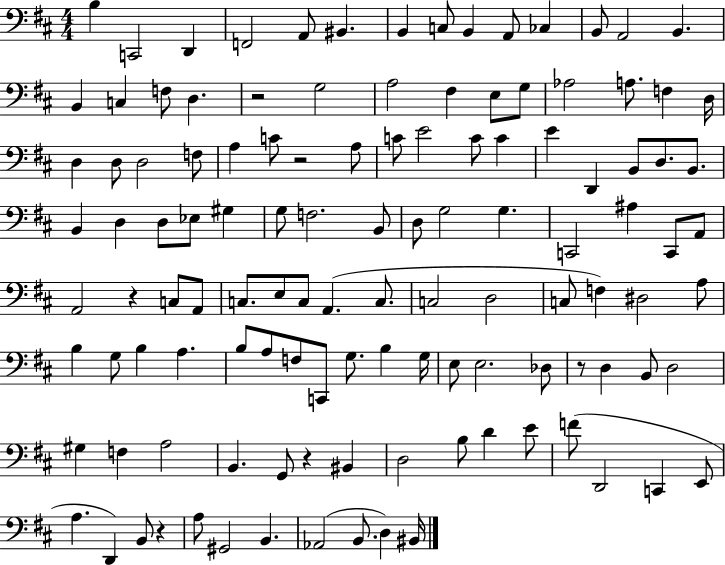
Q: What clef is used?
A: bass